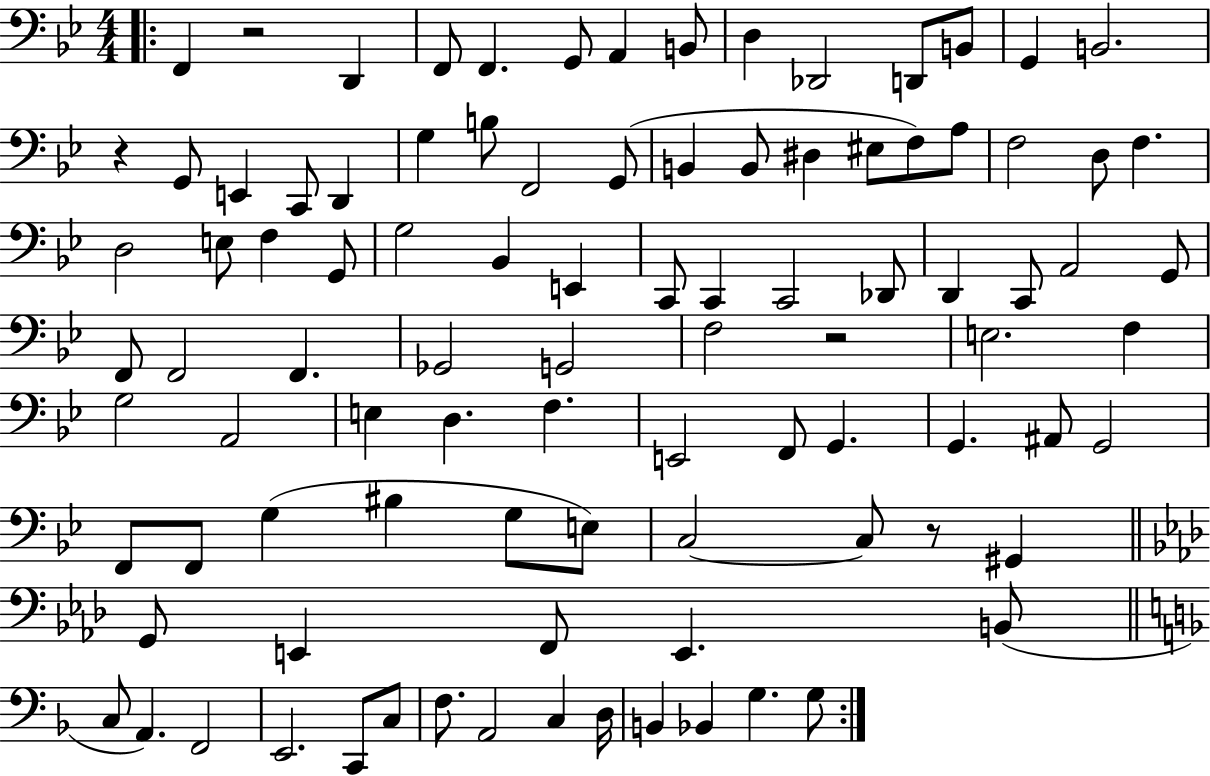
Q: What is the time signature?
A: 4/4